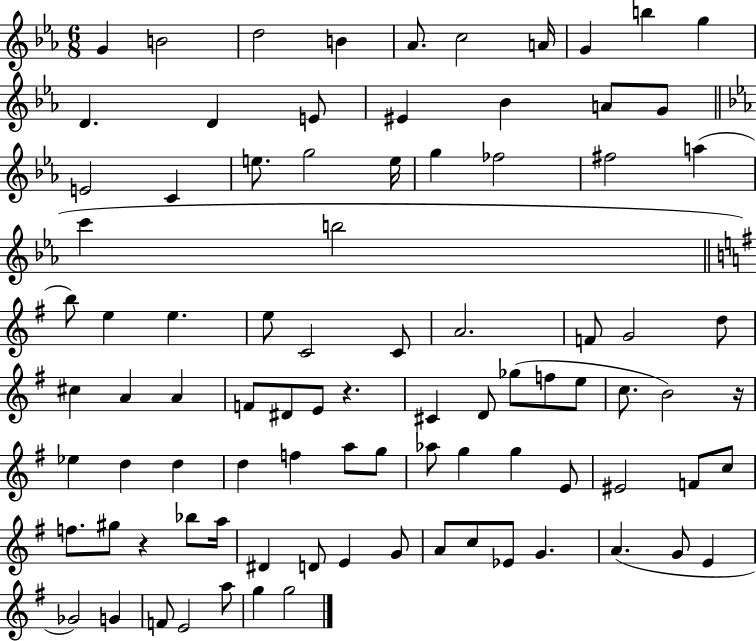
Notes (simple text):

G4/q B4/h D5/h B4/q Ab4/e. C5/h A4/s G4/q B5/q G5/q D4/q. D4/q E4/e E#4/q Bb4/q A4/e G4/e E4/h C4/q E5/e. G5/h E5/s G5/q Fb5/h F#5/h A5/q C6/q B5/h B5/e E5/q E5/q. E5/e C4/h C4/e A4/h. F4/e G4/h D5/e C#5/q A4/q A4/q F4/e D#4/e E4/e R/q. C#4/q D4/e Gb5/e F5/e E5/e C5/e. B4/h R/s Eb5/q D5/q D5/q D5/q F5/q A5/e G5/e Ab5/e G5/q G5/q E4/e E#4/h F4/e C5/e F5/e. G#5/e R/q Bb5/e A5/s D#4/q D4/e E4/q G4/e A4/e C5/e Eb4/e G4/q. A4/q. G4/e E4/q Gb4/h G4/q F4/e E4/h A5/e G5/q G5/h